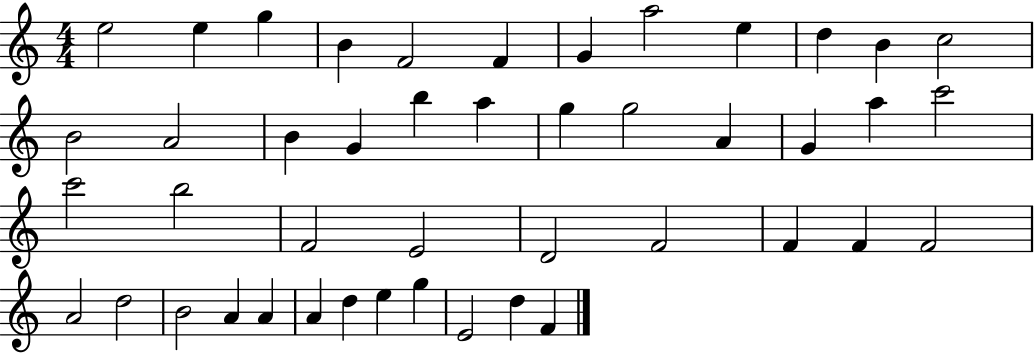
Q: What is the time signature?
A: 4/4